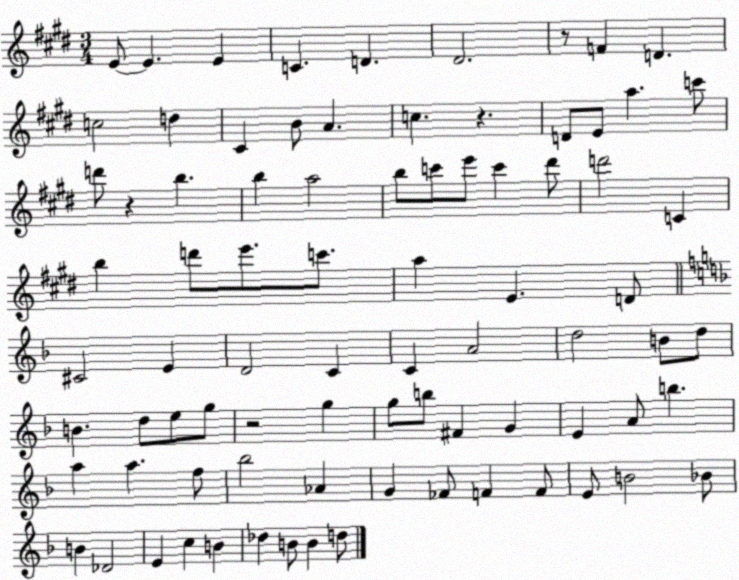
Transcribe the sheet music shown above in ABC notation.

X:1
T:
M:3/4
L:1/8
K:E
E- E3 E2 | =C3 =D3 | D6 | z =F2 =D3 |
=c4 =d2 | C2 B A3 | =c3 z3 | =D E a3 =c' |
=d' z2 b3 | b2 a4 | b =c' e' =c'2 d' | =d'4 =C2 |
b2 =d' e'3/2 =c'3/2 | a2 E3 =D ||
K:Dm
^C4 E2 | D4 C2 | C2 A4 | d4 =B d |
=B3 d e g | z4 g2 | g =b ^F2 G2 | E2 A =b3 |
a2 a3 f | b4 _A2 | G2 _F =F2 =F | E =B4 _B |
=B2 _D4 | E2 c2 =B2 | _d2 =B =B2 =d |]